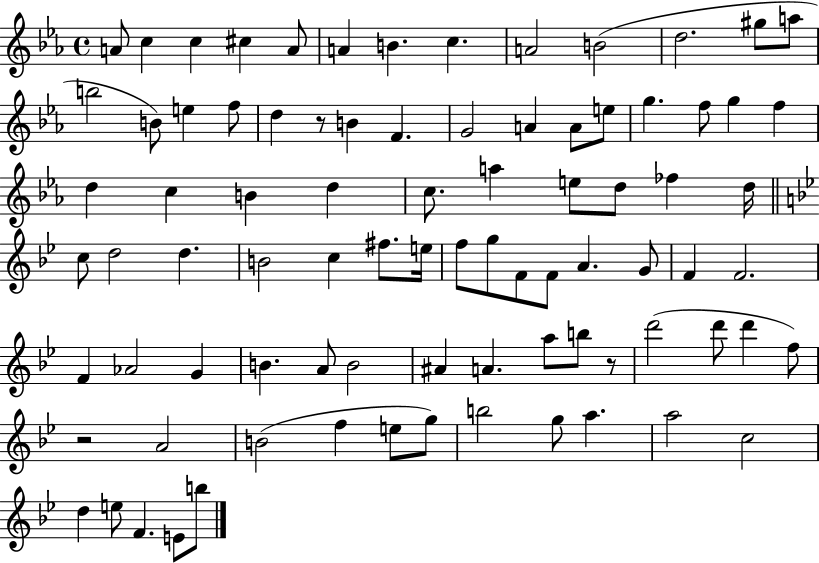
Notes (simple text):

A4/e C5/q C5/q C#5/q A4/e A4/q B4/q. C5/q. A4/h B4/h D5/h. G#5/e A5/e B5/h B4/e E5/q F5/e D5/q R/e B4/q F4/q. G4/h A4/q A4/e E5/e G5/q. F5/e G5/q F5/q D5/q C5/q B4/q D5/q C5/e. A5/q E5/e D5/e Fb5/q D5/s C5/e D5/h D5/q. B4/h C5/q F#5/e. E5/s F5/e G5/e F4/e F4/e A4/q. G4/e F4/q F4/h. F4/q Ab4/h G4/q B4/q. A4/e B4/h A#4/q A4/q. A5/e B5/e R/e D6/h D6/e D6/q F5/e R/h A4/h B4/h F5/q E5/e G5/e B5/h G5/e A5/q. A5/h C5/h D5/q E5/e F4/q. E4/e B5/e